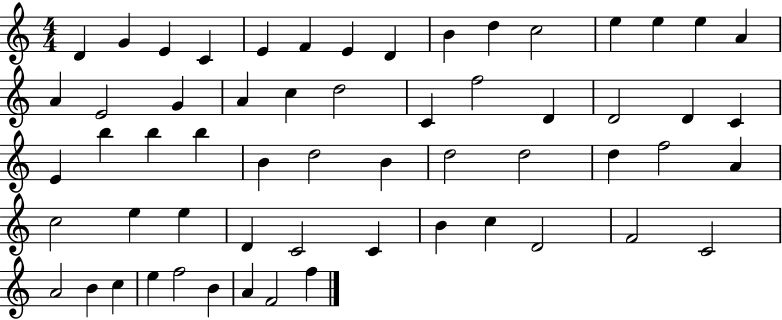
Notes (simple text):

D4/q G4/q E4/q C4/q E4/q F4/q E4/q D4/q B4/q D5/q C5/h E5/q E5/q E5/q A4/q A4/q E4/h G4/q A4/q C5/q D5/h C4/q F5/h D4/q D4/h D4/q C4/q E4/q B5/q B5/q B5/q B4/q D5/h B4/q D5/h D5/h D5/q F5/h A4/q C5/h E5/q E5/q D4/q C4/h C4/q B4/q C5/q D4/h F4/h C4/h A4/h B4/q C5/q E5/q F5/h B4/q A4/q F4/h F5/q